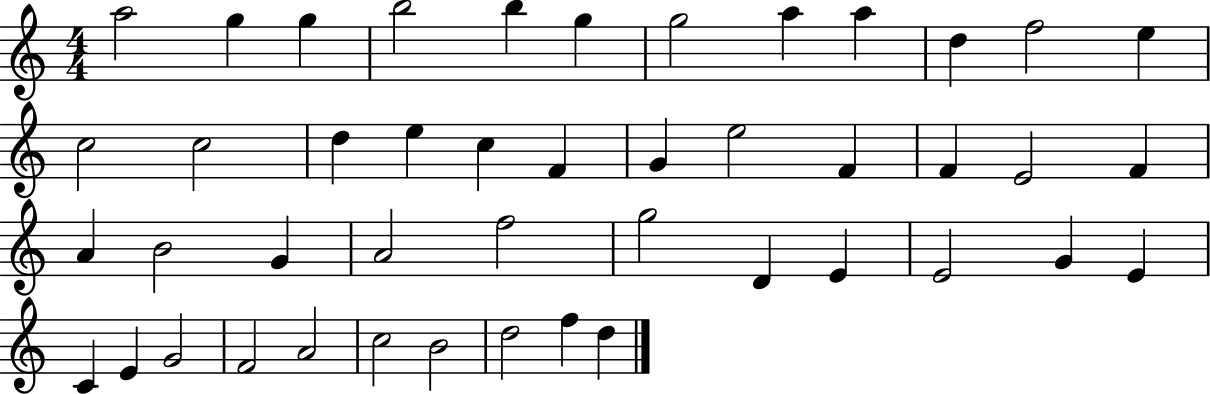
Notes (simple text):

A5/h G5/q G5/q B5/h B5/q G5/q G5/h A5/q A5/q D5/q F5/h E5/q C5/h C5/h D5/q E5/q C5/q F4/q G4/q E5/h F4/q F4/q E4/h F4/q A4/q B4/h G4/q A4/h F5/h G5/h D4/q E4/q E4/h G4/q E4/q C4/q E4/q G4/h F4/h A4/h C5/h B4/h D5/h F5/q D5/q